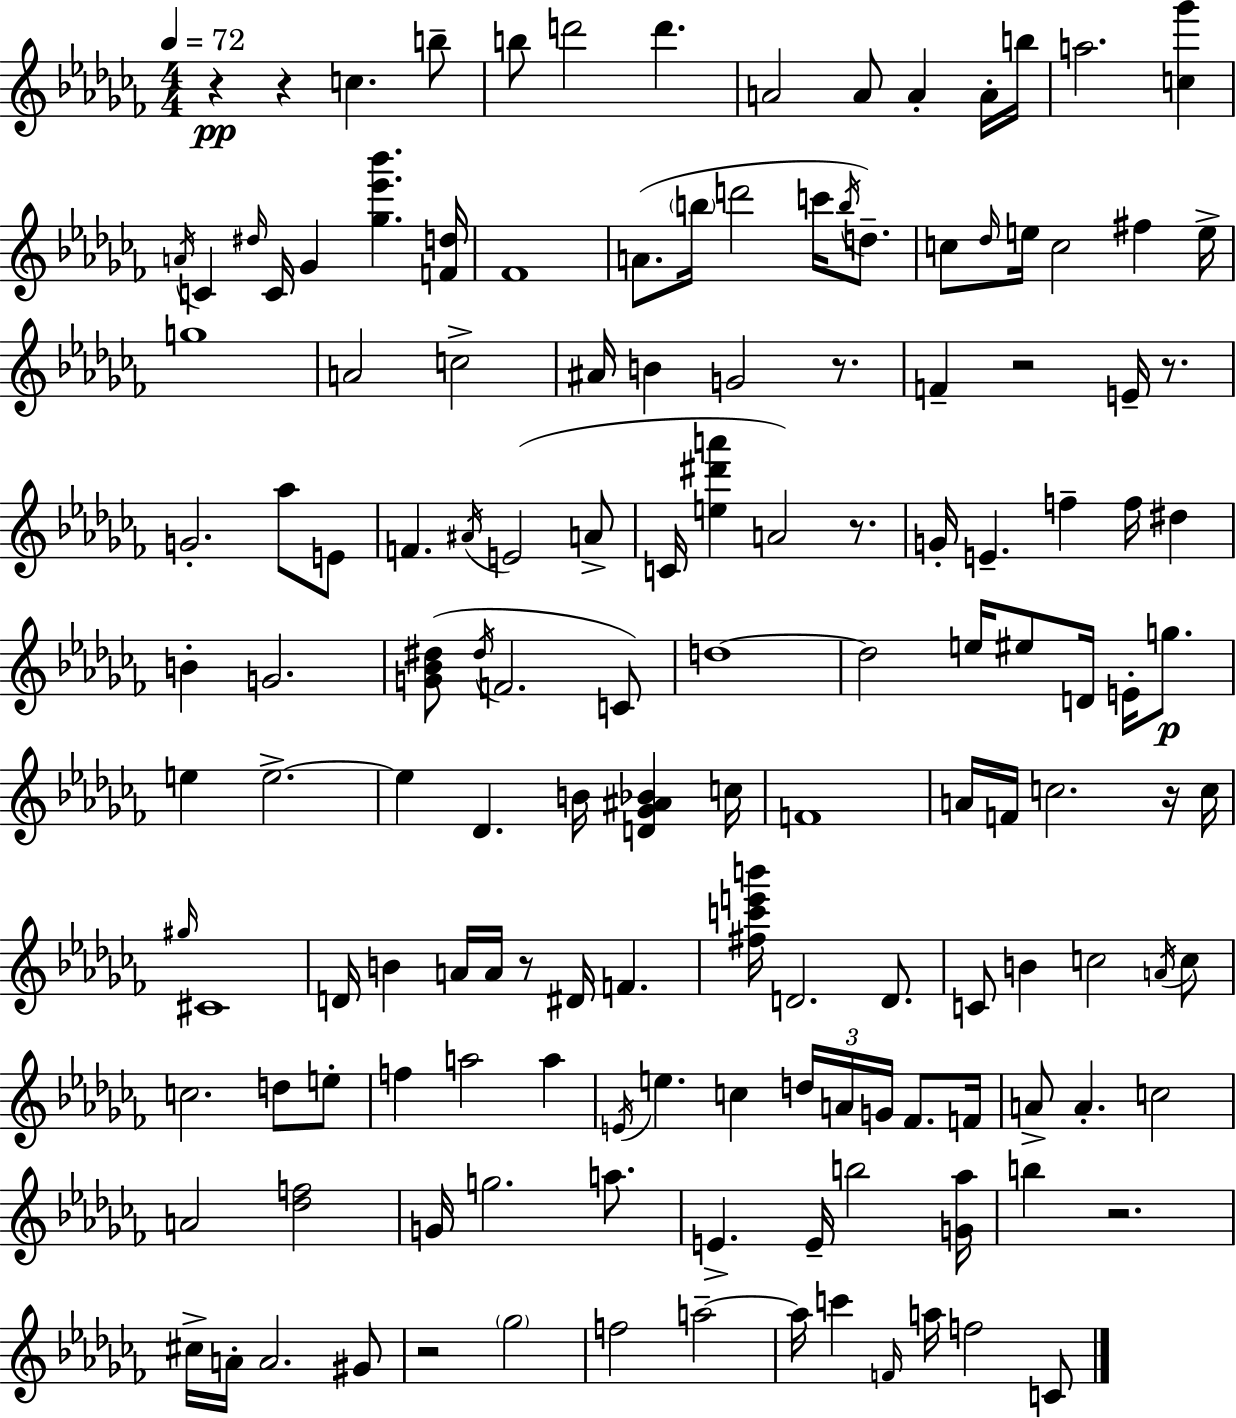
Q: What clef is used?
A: treble